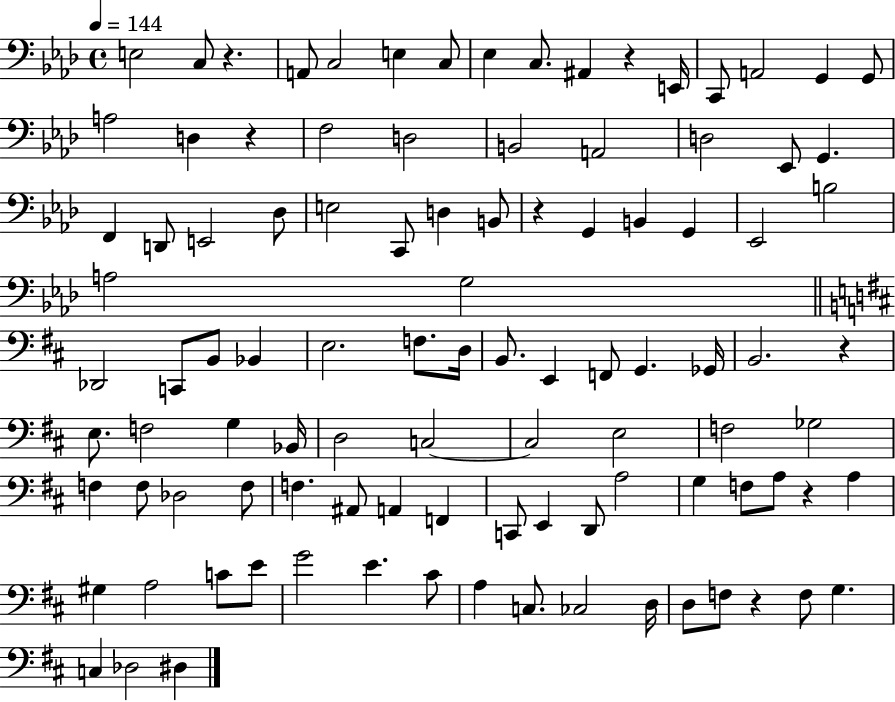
E3/h C3/e R/q. A2/e C3/h E3/q C3/e Eb3/q C3/e. A#2/q R/q E2/s C2/e A2/h G2/q G2/e A3/h D3/q R/q F3/h D3/h B2/h A2/h D3/h Eb2/e G2/q. F2/q D2/e E2/h Db3/e E3/h C2/e D3/q B2/e R/q G2/q B2/q G2/q Eb2/h B3/h A3/h G3/h Db2/h C2/e B2/e Bb2/q E3/h. F3/e. D3/s B2/e. E2/q F2/e G2/q. Gb2/s B2/h. R/q E3/e. F3/h G3/q Bb2/s D3/h C3/h C3/h E3/h F3/h Gb3/h F3/q F3/e Db3/h F3/e F3/q. A#2/e A2/q F2/q C2/e E2/q D2/e A3/h G3/q F3/e A3/e R/q A3/q G#3/q A3/h C4/e E4/e G4/h E4/q. C#4/e A3/q C3/e. Cb3/h D3/s D3/e F3/e R/q F3/e G3/q. C3/q Db3/h D#3/q